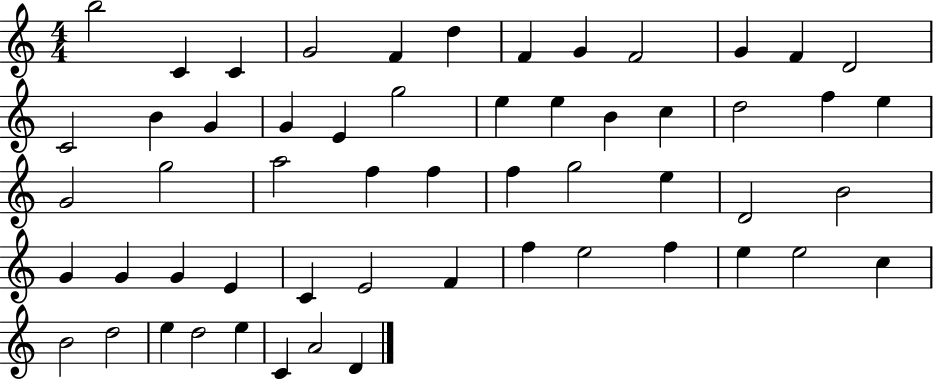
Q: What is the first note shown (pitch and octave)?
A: B5